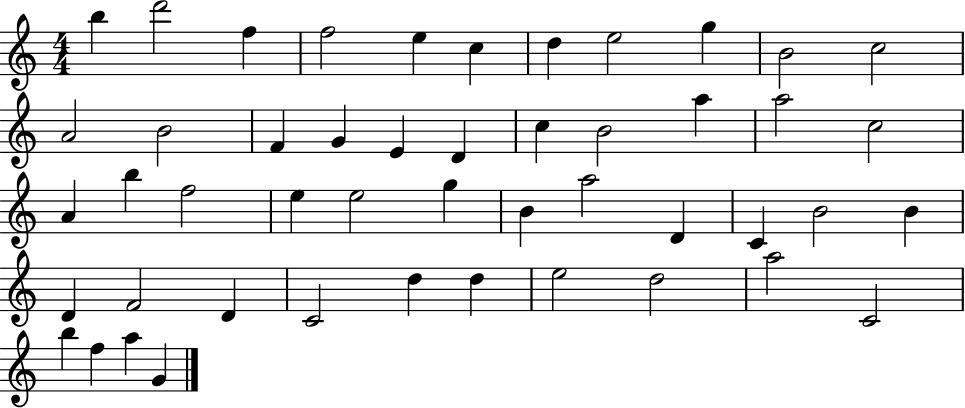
B5/q D6/h F5/q F5/h E5/q C5/q D5/q E5/h G5/q B4/h C5/h A4/h B4/h F4/q G4/q E4/q D4/q C5/q B4/h A5/q A5/h C5/h A4/q B5/q F5/h E5/q E5/h G5/q B4/q A5/h D4/q C4/q B4/h B4/q D4/q F4/h D4/q C4/h D5/q D5/q E5/h D5/h A5/h C4/h B5/q F5/q A5/q G4/q